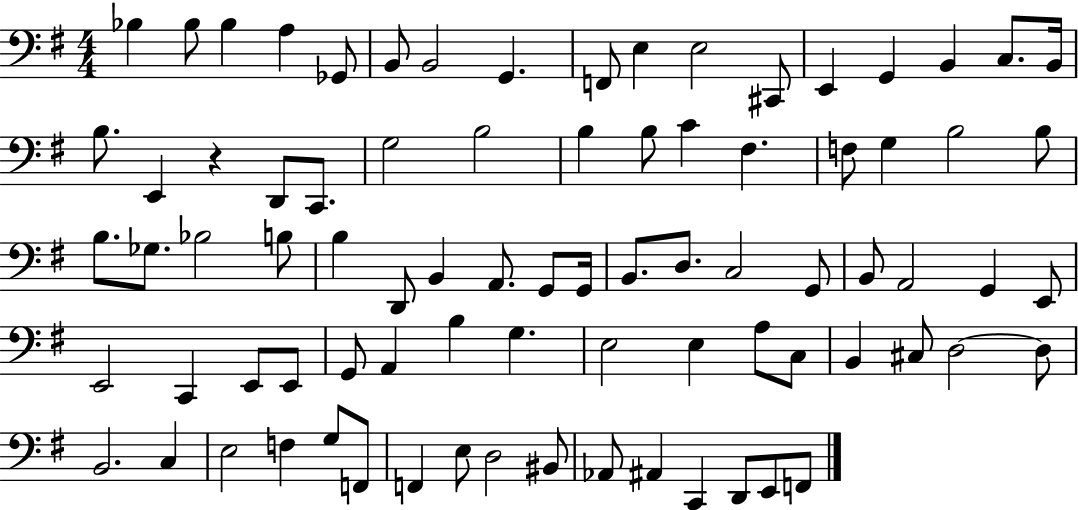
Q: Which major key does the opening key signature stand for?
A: G major